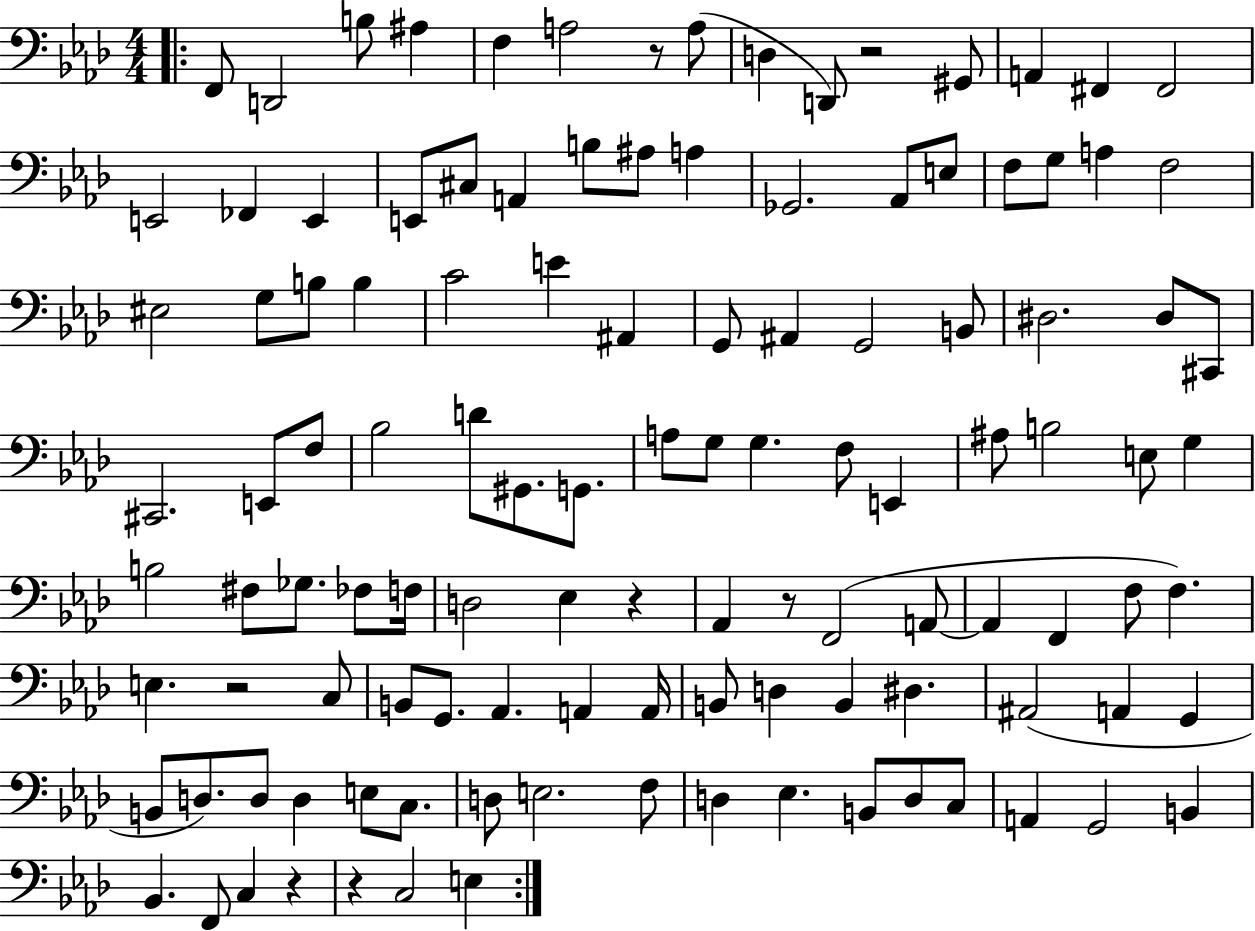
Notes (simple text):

F2/e D2/h B3/e A#3/q F3/q A3/h R/e A3/e D3/q D2/e R/h G#2/e A2/q F#2/q F#2/h E2/h Fb2/q E2/q E2/e C#3/e A2/q B3/e A#3/e A3/q Gb2/h. Ab2/e E3/e F3/e G3/e A3/q F3/h E#3/h G3/e B3/e B3/q C4/h E4/q A#2/q G2/e A#2/q G2/h B2/e D#3/h. D#3/e C#2/e C#2/h. E2/e F3/e Bb3/h D4/e G#2/e. G2/e. A3/e G3/e G3/q. F3/e E2/q A#3/e B3/h E3/e G3/q B3/h F#3/e Gb3/e. Fb3/e F3/s D3/h Eb3/q R/q Ab2/q R/e F2/h A2/e A2/q F2/q F3/e F3/q. E3/q. R/h C3/e B2/e G2/e. Ab2/q. A2/q A2/s B2/e D3/q B2/q D#3/q. A#2/h A2/q G2/q B2/e D3/e. D3/e D3/q E3/e C3/e. D3/e E3/h. F3/e D3/q Eb3/q. B2/e D3/e C3/e A2/q G2/h B2/q Bb2/q. F2/e C3/q R/q R/q C3/h E3/q